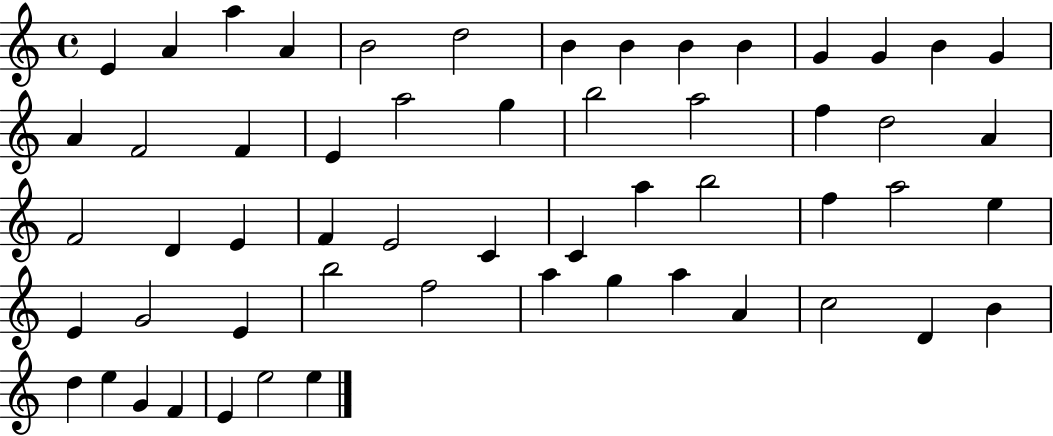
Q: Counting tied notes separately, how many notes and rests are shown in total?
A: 56